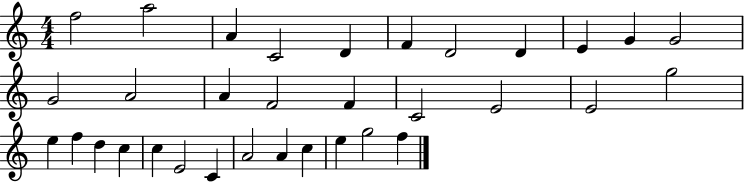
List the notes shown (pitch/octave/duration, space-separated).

F5/h A5/h A4/q C4/h D4/q F4/q D4/h D4/q E4/q G4/q G4/h G4/h A4/h A4/q F4/h F4/q C4/h E4/h E4/h G5/h E5/q F5/q D5/q C5/q C5/q E4/h C4/q A4/h A4/q C5/q E5/q G5/h F5/q